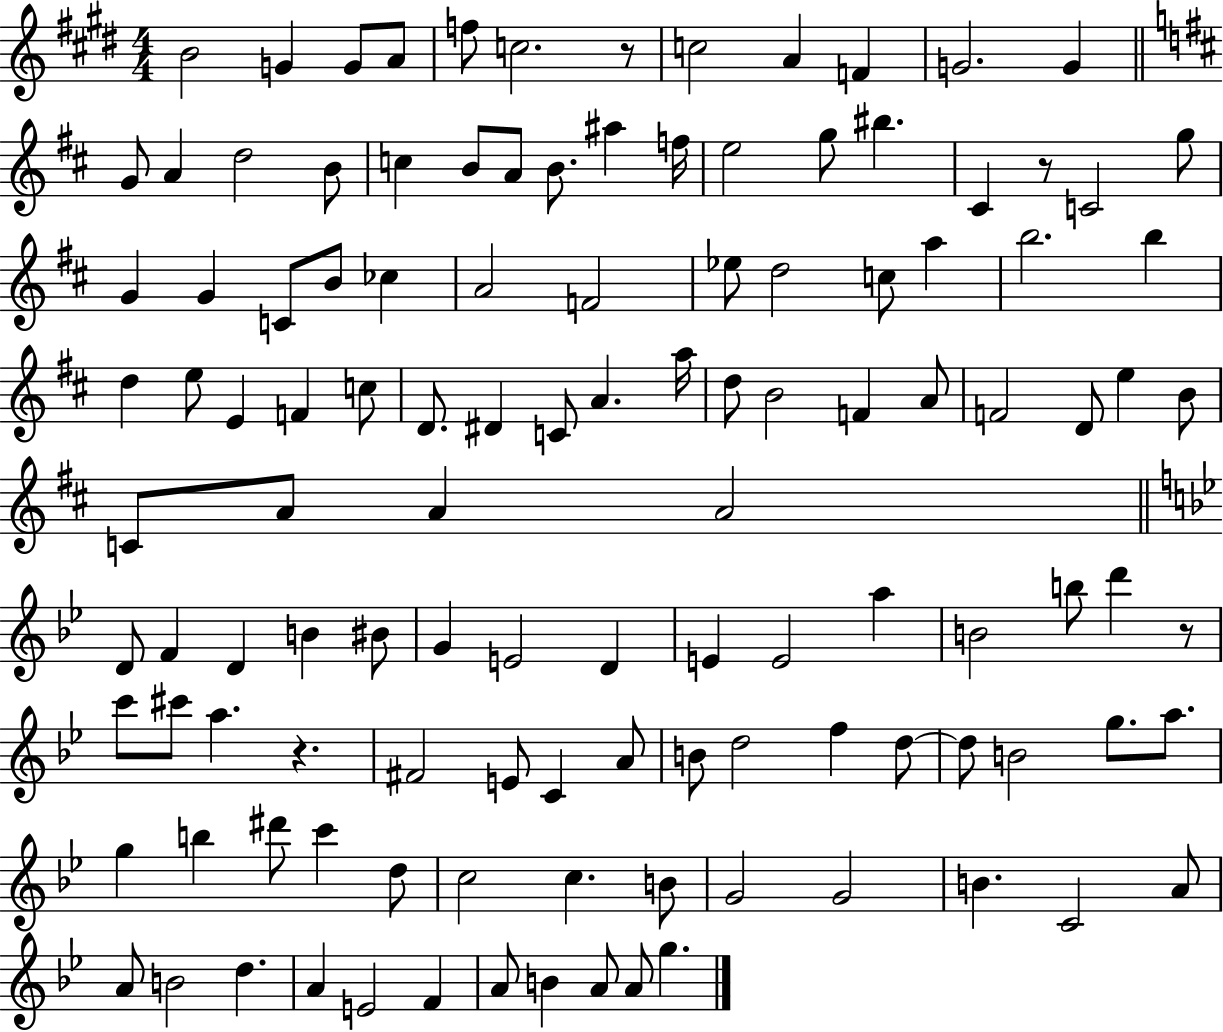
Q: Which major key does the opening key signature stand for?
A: E major